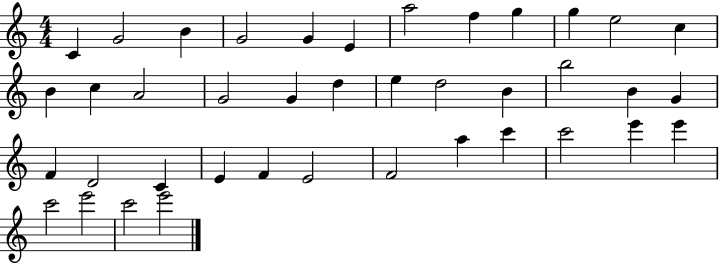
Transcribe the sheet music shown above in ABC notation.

X:1
T:
M:4/4
L:1/8
K:C
C2 G4 B2 | G4 G2 E2 | a4 f2 g2 | g2 e4 c2 |
B2 c2 A4 | G4 G2 d2 | e2 d4 B2 | b4 B2 G2 |
F2 D4 C2 | E2 F2 E4 | F4 a2 c'2 | c'4 e'2 e'2 |
c'4 e'4 | c'4 e'4 |]